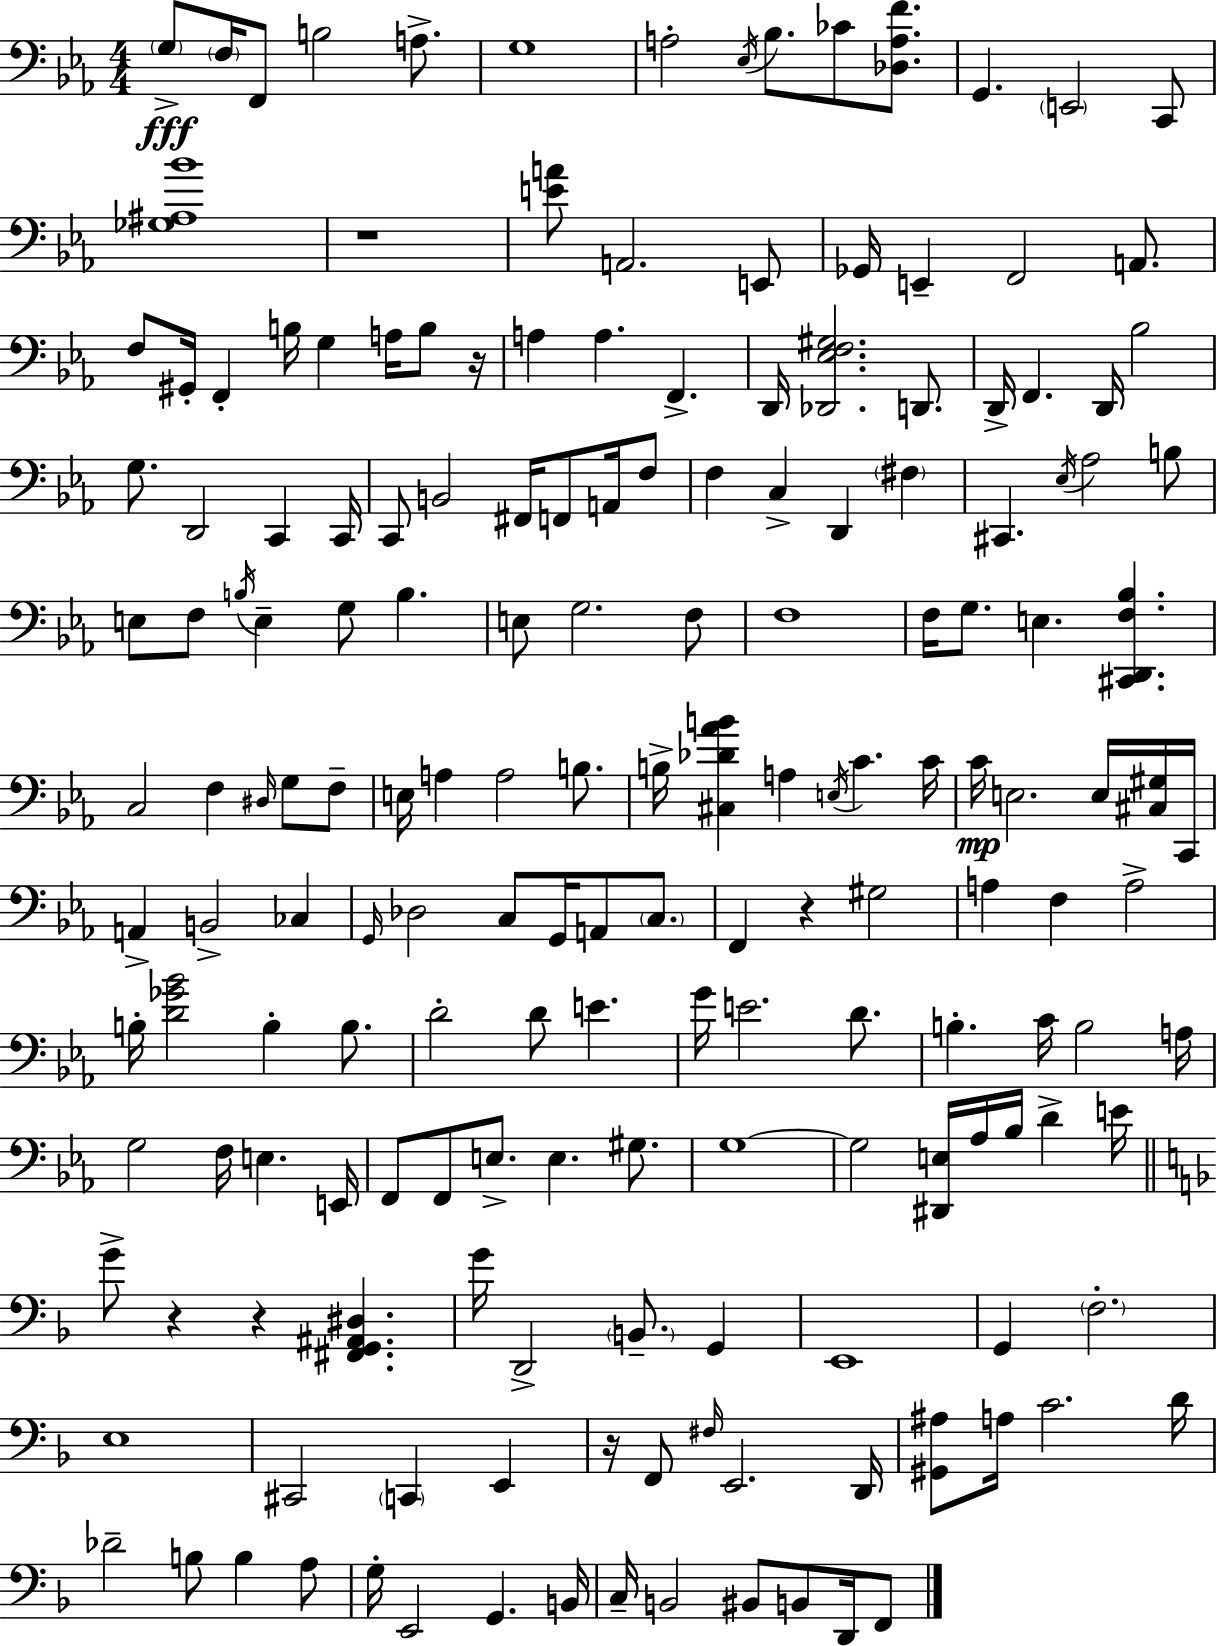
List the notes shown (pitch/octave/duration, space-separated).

G3/e F3/s F2/e B3/h A3/e. G3/w A3/h {Eb3/s} Bb3/e. Cb4/e [Db3,A3,F4]/e. G2/q. E2/h C2/e [Gb3,A#3,Bb4]/w R/w [E4,A4]/e A2/h. E2/e Gb2/s E2/q F2/h A2/e. F3/e G#2/s F2/q B3/s G3/q A3/s B3/e R/s A3/q A3/q. F2/q. D2/s [Db2,Eb3,F3,G#3]/h. D2/e. D2/s F2/q. D2/s Bb3/h G3/e. D2/h C2/q C2/s C2/e B2/h F#2/s F2/e A2/s F3/e F3/q C3/q D2/q F#3/q C#2/q. {Eb3/s} Ab3/h B3/e E3/e F3/e {B3/s} E3/q G3/e B3/q. E3/e G3/h. F3/e F3/w F3/s G3/e. E3/q. [C#2,D2,F3,Bb3]/q. C3/h F3/q {D#3/s} G3/e F3/e E3/s A3/q A3/h B3/e. B3/s [C#3,Db4,Ab4,B4]/q A3/q {E3/s} C4/q. C4/s C4/s E3/h. E3/s [C#3,G#3]/s C2/s A2/q B2/h Cb3/q {G2/s} Db3/h C3/e G2/s A2/e C3/e. F2/q R/q G#3/h A3/q F3/q A3/h B3/s [D4,Gb4,Bb4]/h B3/q B3/e. D4/h D4/e E4/q. G4/s E4/h. D4/e. B3/q. C4/s B3/h A3/s G3/h F3/s E3/q. E2/s F2/e F2/e E3/e. E3/q. G#3/e. G3/w G3/h [D#2,E3]/s Ab3/s Bb3/s D4/q E4/s G4/e R/q R/q [F#2,G2,A#2,D#3]/q. G4/s D2/h B2/e. G2/q E2/w G2/q F3/h. E3/w C#2/h C2/q E2/q R/s F2/e {F#3/s} E2/h. D2/s [G#2,A#3]/e A3/s C4/h. D4/s Db4/h B3/e B3/q A3/e G3/s E2/h G2/q. B2/s C3/s B2/h B#2/e B2/e D2/s F2/e